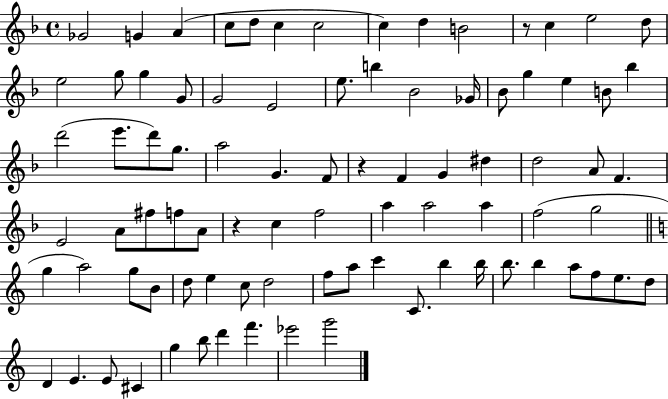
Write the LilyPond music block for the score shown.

{
  \clef treble
  \time 4/4
  \defaultTimeSignature
  \key f \major
  ges'2 g'4 a'4( | c''8 d''8 c''4 c''2 | c''4) d''4 b'2 | r8 c''4 e''2 d''8 | \break e''2 g''8 g''4 g'8 | g'2 e'2 | e''8. b''4 bes'2 ges'16 | bes'8 g''4 e''4 b'8 bes''4 | \break d'''2( e'''8. d'''8) g''8. | a''2 g'4. f'8 | r4 f'4 g'4 dis''4 | d''2 a'8 f'4. | \break e'2 a'8 fis''8 f''8 a'8 | r4 c''4 f''2 | a''4 a''2 a''4 | f''2( g''2 | \break \bar "||" \break \key c \major g''4 a''2) g''8 b'8 | d''8 e''4 c''8 d''2 | f''8 a''8 c'''4 c'8. b''4 b''16 | b''8. b''4 a''8 f''8 e''8. d''8 | \break d'4 e'4. e'8 cis'4 | g''4 b''8 d'''4 f'''4. | ees'''2 g'''2 | \bar "|."
}